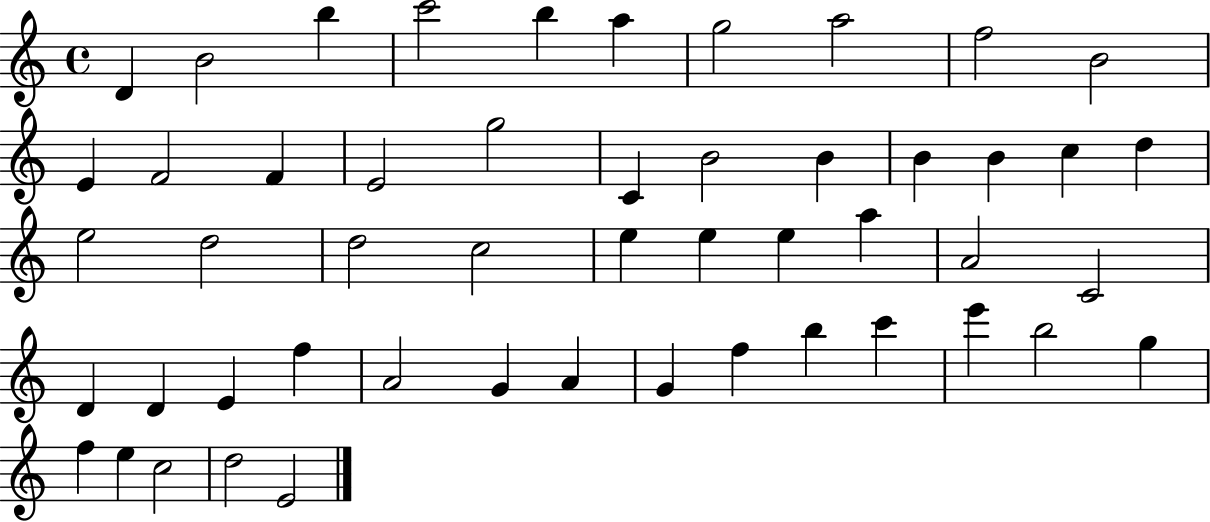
D4/q B4/h B5/q C6/h B5/q A5/q G5/h A5/h F5/h B4/h E4/q F4/h F4/q E4/h G5/h C4/q B4/h B4/q B4/q B4/q C5/q D5/q E5/h D5/h D5/h C5/h E5/q E5/q E5/q A5/q A4/h C4/h D4/q D4/q E4/q F5/q A4/h G4/q A4/q G4/q F5/q B5/q C6/q E6/q B5/h G5/q F5/q E5/q C5/h D5/h E4/h